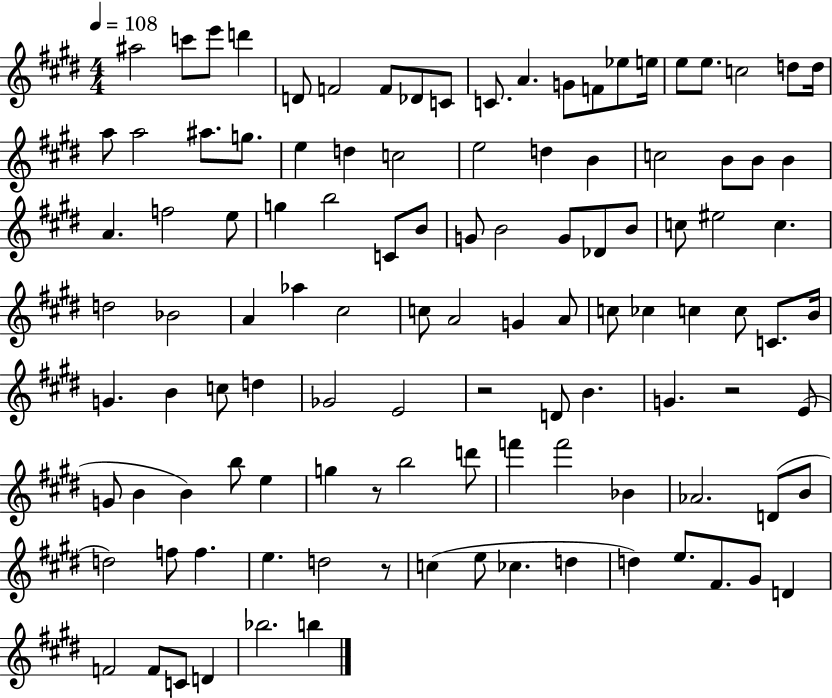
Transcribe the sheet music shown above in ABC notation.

X:1
T:
M:4/4
L:1/8
Q:1/4=108
K:E
^a4 =c' e' =d'2 | =D =F4 =F _D =C | =C3/2 A3 =G =F _e =e/2 | e e3/2 =c4 =d =d/2 |
a a4 ^a3/2 =g3/2 | e2 =d2 =c4 | e4 =d2 B2 | =c4 B B B2 |
A3 =f4 e | =g2 b4 =C B | =G B4 =G _D B | =c ^e4 =c3 |
=d4 _B4 | A2 _a2 c4 | =c A4 =G2 A | =c _c2 =c2 =c =C3/2 B/2 |
=G3 B2 =c =d2 | _G4 E4 | z4 =D B3 | =G3 z4 (E |
=G B2 B2) b e2 | =g2 z b4 =d' | =f'2 =f'4 _B2 | _A6 (=D B |
=d4) =f =f3 | e3 =d4 z | (=c2 e _c3 =d2 | =d2) e3/2 F3/2 G =D2 |
=F4 =F =C =D2 | _b6 =b2 |]